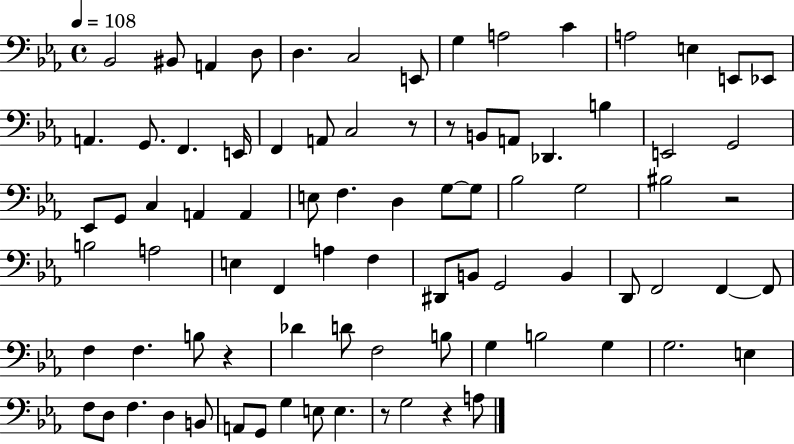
X:1
T:
M:C
L:1/8
Q:1/4=108
K:Eb clef=bass
B,,4 ^B,, =A,,2 D, | D,3 C,4 =E,, | G,2 =A,4 C2 | =A,4 =E,2 =E,, _E,, |
=A,,3 G,,3/2 F,,3 =E,,/2 | F,,2 =A,, C,4 z | z =B,, =A,, _D,,3 =B,2 | =E,,4 G,,4 |
E,, G,, C,2 =A,,2 =A,,2 | =E, F,3 D,2 G,- G, | B,4 G,4 | ^B,4 z4 |
=B,4 =A,4 | =E,2 F,,2 =A,2 F,2 | ^D,, =B,, G,,4 =B,,2 | D,, F,,4 F,,2- F,, |
F,2 F,3 =B, z2 | _D2 =D F,4 =B, | G,2 =B,4 G,2 | G,6 =E,2 |
F, D, F,3 D,2 =B,, | =A,, G,, G,2 =E, =E,3 | z G,4 z2 =A, |]